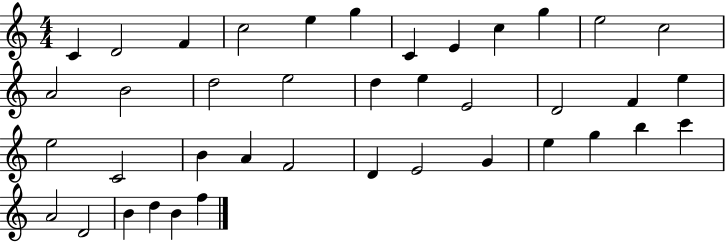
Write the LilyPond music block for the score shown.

{
  \clef treble
  \numericTimeSignature
  \time 4/4
  \key c \major
  c'4 d'2 f'4 | c''2 e''4 g''4 | c'4 e'4 c''4 g''4 | e''2 c''2 | \break a'2 b'2 | d''2 e''2 | d''4 e''4 e'2 | d'2 f'4 e''4 | \break e''2 c'2 | b'4 a'4 f'2 | d'4 e'2 g'4 | e''4 g''4 b''4 c'''4 | \break a'2 d'2 | b'4 d''4 b'4 f''4 | \bar "|."
}